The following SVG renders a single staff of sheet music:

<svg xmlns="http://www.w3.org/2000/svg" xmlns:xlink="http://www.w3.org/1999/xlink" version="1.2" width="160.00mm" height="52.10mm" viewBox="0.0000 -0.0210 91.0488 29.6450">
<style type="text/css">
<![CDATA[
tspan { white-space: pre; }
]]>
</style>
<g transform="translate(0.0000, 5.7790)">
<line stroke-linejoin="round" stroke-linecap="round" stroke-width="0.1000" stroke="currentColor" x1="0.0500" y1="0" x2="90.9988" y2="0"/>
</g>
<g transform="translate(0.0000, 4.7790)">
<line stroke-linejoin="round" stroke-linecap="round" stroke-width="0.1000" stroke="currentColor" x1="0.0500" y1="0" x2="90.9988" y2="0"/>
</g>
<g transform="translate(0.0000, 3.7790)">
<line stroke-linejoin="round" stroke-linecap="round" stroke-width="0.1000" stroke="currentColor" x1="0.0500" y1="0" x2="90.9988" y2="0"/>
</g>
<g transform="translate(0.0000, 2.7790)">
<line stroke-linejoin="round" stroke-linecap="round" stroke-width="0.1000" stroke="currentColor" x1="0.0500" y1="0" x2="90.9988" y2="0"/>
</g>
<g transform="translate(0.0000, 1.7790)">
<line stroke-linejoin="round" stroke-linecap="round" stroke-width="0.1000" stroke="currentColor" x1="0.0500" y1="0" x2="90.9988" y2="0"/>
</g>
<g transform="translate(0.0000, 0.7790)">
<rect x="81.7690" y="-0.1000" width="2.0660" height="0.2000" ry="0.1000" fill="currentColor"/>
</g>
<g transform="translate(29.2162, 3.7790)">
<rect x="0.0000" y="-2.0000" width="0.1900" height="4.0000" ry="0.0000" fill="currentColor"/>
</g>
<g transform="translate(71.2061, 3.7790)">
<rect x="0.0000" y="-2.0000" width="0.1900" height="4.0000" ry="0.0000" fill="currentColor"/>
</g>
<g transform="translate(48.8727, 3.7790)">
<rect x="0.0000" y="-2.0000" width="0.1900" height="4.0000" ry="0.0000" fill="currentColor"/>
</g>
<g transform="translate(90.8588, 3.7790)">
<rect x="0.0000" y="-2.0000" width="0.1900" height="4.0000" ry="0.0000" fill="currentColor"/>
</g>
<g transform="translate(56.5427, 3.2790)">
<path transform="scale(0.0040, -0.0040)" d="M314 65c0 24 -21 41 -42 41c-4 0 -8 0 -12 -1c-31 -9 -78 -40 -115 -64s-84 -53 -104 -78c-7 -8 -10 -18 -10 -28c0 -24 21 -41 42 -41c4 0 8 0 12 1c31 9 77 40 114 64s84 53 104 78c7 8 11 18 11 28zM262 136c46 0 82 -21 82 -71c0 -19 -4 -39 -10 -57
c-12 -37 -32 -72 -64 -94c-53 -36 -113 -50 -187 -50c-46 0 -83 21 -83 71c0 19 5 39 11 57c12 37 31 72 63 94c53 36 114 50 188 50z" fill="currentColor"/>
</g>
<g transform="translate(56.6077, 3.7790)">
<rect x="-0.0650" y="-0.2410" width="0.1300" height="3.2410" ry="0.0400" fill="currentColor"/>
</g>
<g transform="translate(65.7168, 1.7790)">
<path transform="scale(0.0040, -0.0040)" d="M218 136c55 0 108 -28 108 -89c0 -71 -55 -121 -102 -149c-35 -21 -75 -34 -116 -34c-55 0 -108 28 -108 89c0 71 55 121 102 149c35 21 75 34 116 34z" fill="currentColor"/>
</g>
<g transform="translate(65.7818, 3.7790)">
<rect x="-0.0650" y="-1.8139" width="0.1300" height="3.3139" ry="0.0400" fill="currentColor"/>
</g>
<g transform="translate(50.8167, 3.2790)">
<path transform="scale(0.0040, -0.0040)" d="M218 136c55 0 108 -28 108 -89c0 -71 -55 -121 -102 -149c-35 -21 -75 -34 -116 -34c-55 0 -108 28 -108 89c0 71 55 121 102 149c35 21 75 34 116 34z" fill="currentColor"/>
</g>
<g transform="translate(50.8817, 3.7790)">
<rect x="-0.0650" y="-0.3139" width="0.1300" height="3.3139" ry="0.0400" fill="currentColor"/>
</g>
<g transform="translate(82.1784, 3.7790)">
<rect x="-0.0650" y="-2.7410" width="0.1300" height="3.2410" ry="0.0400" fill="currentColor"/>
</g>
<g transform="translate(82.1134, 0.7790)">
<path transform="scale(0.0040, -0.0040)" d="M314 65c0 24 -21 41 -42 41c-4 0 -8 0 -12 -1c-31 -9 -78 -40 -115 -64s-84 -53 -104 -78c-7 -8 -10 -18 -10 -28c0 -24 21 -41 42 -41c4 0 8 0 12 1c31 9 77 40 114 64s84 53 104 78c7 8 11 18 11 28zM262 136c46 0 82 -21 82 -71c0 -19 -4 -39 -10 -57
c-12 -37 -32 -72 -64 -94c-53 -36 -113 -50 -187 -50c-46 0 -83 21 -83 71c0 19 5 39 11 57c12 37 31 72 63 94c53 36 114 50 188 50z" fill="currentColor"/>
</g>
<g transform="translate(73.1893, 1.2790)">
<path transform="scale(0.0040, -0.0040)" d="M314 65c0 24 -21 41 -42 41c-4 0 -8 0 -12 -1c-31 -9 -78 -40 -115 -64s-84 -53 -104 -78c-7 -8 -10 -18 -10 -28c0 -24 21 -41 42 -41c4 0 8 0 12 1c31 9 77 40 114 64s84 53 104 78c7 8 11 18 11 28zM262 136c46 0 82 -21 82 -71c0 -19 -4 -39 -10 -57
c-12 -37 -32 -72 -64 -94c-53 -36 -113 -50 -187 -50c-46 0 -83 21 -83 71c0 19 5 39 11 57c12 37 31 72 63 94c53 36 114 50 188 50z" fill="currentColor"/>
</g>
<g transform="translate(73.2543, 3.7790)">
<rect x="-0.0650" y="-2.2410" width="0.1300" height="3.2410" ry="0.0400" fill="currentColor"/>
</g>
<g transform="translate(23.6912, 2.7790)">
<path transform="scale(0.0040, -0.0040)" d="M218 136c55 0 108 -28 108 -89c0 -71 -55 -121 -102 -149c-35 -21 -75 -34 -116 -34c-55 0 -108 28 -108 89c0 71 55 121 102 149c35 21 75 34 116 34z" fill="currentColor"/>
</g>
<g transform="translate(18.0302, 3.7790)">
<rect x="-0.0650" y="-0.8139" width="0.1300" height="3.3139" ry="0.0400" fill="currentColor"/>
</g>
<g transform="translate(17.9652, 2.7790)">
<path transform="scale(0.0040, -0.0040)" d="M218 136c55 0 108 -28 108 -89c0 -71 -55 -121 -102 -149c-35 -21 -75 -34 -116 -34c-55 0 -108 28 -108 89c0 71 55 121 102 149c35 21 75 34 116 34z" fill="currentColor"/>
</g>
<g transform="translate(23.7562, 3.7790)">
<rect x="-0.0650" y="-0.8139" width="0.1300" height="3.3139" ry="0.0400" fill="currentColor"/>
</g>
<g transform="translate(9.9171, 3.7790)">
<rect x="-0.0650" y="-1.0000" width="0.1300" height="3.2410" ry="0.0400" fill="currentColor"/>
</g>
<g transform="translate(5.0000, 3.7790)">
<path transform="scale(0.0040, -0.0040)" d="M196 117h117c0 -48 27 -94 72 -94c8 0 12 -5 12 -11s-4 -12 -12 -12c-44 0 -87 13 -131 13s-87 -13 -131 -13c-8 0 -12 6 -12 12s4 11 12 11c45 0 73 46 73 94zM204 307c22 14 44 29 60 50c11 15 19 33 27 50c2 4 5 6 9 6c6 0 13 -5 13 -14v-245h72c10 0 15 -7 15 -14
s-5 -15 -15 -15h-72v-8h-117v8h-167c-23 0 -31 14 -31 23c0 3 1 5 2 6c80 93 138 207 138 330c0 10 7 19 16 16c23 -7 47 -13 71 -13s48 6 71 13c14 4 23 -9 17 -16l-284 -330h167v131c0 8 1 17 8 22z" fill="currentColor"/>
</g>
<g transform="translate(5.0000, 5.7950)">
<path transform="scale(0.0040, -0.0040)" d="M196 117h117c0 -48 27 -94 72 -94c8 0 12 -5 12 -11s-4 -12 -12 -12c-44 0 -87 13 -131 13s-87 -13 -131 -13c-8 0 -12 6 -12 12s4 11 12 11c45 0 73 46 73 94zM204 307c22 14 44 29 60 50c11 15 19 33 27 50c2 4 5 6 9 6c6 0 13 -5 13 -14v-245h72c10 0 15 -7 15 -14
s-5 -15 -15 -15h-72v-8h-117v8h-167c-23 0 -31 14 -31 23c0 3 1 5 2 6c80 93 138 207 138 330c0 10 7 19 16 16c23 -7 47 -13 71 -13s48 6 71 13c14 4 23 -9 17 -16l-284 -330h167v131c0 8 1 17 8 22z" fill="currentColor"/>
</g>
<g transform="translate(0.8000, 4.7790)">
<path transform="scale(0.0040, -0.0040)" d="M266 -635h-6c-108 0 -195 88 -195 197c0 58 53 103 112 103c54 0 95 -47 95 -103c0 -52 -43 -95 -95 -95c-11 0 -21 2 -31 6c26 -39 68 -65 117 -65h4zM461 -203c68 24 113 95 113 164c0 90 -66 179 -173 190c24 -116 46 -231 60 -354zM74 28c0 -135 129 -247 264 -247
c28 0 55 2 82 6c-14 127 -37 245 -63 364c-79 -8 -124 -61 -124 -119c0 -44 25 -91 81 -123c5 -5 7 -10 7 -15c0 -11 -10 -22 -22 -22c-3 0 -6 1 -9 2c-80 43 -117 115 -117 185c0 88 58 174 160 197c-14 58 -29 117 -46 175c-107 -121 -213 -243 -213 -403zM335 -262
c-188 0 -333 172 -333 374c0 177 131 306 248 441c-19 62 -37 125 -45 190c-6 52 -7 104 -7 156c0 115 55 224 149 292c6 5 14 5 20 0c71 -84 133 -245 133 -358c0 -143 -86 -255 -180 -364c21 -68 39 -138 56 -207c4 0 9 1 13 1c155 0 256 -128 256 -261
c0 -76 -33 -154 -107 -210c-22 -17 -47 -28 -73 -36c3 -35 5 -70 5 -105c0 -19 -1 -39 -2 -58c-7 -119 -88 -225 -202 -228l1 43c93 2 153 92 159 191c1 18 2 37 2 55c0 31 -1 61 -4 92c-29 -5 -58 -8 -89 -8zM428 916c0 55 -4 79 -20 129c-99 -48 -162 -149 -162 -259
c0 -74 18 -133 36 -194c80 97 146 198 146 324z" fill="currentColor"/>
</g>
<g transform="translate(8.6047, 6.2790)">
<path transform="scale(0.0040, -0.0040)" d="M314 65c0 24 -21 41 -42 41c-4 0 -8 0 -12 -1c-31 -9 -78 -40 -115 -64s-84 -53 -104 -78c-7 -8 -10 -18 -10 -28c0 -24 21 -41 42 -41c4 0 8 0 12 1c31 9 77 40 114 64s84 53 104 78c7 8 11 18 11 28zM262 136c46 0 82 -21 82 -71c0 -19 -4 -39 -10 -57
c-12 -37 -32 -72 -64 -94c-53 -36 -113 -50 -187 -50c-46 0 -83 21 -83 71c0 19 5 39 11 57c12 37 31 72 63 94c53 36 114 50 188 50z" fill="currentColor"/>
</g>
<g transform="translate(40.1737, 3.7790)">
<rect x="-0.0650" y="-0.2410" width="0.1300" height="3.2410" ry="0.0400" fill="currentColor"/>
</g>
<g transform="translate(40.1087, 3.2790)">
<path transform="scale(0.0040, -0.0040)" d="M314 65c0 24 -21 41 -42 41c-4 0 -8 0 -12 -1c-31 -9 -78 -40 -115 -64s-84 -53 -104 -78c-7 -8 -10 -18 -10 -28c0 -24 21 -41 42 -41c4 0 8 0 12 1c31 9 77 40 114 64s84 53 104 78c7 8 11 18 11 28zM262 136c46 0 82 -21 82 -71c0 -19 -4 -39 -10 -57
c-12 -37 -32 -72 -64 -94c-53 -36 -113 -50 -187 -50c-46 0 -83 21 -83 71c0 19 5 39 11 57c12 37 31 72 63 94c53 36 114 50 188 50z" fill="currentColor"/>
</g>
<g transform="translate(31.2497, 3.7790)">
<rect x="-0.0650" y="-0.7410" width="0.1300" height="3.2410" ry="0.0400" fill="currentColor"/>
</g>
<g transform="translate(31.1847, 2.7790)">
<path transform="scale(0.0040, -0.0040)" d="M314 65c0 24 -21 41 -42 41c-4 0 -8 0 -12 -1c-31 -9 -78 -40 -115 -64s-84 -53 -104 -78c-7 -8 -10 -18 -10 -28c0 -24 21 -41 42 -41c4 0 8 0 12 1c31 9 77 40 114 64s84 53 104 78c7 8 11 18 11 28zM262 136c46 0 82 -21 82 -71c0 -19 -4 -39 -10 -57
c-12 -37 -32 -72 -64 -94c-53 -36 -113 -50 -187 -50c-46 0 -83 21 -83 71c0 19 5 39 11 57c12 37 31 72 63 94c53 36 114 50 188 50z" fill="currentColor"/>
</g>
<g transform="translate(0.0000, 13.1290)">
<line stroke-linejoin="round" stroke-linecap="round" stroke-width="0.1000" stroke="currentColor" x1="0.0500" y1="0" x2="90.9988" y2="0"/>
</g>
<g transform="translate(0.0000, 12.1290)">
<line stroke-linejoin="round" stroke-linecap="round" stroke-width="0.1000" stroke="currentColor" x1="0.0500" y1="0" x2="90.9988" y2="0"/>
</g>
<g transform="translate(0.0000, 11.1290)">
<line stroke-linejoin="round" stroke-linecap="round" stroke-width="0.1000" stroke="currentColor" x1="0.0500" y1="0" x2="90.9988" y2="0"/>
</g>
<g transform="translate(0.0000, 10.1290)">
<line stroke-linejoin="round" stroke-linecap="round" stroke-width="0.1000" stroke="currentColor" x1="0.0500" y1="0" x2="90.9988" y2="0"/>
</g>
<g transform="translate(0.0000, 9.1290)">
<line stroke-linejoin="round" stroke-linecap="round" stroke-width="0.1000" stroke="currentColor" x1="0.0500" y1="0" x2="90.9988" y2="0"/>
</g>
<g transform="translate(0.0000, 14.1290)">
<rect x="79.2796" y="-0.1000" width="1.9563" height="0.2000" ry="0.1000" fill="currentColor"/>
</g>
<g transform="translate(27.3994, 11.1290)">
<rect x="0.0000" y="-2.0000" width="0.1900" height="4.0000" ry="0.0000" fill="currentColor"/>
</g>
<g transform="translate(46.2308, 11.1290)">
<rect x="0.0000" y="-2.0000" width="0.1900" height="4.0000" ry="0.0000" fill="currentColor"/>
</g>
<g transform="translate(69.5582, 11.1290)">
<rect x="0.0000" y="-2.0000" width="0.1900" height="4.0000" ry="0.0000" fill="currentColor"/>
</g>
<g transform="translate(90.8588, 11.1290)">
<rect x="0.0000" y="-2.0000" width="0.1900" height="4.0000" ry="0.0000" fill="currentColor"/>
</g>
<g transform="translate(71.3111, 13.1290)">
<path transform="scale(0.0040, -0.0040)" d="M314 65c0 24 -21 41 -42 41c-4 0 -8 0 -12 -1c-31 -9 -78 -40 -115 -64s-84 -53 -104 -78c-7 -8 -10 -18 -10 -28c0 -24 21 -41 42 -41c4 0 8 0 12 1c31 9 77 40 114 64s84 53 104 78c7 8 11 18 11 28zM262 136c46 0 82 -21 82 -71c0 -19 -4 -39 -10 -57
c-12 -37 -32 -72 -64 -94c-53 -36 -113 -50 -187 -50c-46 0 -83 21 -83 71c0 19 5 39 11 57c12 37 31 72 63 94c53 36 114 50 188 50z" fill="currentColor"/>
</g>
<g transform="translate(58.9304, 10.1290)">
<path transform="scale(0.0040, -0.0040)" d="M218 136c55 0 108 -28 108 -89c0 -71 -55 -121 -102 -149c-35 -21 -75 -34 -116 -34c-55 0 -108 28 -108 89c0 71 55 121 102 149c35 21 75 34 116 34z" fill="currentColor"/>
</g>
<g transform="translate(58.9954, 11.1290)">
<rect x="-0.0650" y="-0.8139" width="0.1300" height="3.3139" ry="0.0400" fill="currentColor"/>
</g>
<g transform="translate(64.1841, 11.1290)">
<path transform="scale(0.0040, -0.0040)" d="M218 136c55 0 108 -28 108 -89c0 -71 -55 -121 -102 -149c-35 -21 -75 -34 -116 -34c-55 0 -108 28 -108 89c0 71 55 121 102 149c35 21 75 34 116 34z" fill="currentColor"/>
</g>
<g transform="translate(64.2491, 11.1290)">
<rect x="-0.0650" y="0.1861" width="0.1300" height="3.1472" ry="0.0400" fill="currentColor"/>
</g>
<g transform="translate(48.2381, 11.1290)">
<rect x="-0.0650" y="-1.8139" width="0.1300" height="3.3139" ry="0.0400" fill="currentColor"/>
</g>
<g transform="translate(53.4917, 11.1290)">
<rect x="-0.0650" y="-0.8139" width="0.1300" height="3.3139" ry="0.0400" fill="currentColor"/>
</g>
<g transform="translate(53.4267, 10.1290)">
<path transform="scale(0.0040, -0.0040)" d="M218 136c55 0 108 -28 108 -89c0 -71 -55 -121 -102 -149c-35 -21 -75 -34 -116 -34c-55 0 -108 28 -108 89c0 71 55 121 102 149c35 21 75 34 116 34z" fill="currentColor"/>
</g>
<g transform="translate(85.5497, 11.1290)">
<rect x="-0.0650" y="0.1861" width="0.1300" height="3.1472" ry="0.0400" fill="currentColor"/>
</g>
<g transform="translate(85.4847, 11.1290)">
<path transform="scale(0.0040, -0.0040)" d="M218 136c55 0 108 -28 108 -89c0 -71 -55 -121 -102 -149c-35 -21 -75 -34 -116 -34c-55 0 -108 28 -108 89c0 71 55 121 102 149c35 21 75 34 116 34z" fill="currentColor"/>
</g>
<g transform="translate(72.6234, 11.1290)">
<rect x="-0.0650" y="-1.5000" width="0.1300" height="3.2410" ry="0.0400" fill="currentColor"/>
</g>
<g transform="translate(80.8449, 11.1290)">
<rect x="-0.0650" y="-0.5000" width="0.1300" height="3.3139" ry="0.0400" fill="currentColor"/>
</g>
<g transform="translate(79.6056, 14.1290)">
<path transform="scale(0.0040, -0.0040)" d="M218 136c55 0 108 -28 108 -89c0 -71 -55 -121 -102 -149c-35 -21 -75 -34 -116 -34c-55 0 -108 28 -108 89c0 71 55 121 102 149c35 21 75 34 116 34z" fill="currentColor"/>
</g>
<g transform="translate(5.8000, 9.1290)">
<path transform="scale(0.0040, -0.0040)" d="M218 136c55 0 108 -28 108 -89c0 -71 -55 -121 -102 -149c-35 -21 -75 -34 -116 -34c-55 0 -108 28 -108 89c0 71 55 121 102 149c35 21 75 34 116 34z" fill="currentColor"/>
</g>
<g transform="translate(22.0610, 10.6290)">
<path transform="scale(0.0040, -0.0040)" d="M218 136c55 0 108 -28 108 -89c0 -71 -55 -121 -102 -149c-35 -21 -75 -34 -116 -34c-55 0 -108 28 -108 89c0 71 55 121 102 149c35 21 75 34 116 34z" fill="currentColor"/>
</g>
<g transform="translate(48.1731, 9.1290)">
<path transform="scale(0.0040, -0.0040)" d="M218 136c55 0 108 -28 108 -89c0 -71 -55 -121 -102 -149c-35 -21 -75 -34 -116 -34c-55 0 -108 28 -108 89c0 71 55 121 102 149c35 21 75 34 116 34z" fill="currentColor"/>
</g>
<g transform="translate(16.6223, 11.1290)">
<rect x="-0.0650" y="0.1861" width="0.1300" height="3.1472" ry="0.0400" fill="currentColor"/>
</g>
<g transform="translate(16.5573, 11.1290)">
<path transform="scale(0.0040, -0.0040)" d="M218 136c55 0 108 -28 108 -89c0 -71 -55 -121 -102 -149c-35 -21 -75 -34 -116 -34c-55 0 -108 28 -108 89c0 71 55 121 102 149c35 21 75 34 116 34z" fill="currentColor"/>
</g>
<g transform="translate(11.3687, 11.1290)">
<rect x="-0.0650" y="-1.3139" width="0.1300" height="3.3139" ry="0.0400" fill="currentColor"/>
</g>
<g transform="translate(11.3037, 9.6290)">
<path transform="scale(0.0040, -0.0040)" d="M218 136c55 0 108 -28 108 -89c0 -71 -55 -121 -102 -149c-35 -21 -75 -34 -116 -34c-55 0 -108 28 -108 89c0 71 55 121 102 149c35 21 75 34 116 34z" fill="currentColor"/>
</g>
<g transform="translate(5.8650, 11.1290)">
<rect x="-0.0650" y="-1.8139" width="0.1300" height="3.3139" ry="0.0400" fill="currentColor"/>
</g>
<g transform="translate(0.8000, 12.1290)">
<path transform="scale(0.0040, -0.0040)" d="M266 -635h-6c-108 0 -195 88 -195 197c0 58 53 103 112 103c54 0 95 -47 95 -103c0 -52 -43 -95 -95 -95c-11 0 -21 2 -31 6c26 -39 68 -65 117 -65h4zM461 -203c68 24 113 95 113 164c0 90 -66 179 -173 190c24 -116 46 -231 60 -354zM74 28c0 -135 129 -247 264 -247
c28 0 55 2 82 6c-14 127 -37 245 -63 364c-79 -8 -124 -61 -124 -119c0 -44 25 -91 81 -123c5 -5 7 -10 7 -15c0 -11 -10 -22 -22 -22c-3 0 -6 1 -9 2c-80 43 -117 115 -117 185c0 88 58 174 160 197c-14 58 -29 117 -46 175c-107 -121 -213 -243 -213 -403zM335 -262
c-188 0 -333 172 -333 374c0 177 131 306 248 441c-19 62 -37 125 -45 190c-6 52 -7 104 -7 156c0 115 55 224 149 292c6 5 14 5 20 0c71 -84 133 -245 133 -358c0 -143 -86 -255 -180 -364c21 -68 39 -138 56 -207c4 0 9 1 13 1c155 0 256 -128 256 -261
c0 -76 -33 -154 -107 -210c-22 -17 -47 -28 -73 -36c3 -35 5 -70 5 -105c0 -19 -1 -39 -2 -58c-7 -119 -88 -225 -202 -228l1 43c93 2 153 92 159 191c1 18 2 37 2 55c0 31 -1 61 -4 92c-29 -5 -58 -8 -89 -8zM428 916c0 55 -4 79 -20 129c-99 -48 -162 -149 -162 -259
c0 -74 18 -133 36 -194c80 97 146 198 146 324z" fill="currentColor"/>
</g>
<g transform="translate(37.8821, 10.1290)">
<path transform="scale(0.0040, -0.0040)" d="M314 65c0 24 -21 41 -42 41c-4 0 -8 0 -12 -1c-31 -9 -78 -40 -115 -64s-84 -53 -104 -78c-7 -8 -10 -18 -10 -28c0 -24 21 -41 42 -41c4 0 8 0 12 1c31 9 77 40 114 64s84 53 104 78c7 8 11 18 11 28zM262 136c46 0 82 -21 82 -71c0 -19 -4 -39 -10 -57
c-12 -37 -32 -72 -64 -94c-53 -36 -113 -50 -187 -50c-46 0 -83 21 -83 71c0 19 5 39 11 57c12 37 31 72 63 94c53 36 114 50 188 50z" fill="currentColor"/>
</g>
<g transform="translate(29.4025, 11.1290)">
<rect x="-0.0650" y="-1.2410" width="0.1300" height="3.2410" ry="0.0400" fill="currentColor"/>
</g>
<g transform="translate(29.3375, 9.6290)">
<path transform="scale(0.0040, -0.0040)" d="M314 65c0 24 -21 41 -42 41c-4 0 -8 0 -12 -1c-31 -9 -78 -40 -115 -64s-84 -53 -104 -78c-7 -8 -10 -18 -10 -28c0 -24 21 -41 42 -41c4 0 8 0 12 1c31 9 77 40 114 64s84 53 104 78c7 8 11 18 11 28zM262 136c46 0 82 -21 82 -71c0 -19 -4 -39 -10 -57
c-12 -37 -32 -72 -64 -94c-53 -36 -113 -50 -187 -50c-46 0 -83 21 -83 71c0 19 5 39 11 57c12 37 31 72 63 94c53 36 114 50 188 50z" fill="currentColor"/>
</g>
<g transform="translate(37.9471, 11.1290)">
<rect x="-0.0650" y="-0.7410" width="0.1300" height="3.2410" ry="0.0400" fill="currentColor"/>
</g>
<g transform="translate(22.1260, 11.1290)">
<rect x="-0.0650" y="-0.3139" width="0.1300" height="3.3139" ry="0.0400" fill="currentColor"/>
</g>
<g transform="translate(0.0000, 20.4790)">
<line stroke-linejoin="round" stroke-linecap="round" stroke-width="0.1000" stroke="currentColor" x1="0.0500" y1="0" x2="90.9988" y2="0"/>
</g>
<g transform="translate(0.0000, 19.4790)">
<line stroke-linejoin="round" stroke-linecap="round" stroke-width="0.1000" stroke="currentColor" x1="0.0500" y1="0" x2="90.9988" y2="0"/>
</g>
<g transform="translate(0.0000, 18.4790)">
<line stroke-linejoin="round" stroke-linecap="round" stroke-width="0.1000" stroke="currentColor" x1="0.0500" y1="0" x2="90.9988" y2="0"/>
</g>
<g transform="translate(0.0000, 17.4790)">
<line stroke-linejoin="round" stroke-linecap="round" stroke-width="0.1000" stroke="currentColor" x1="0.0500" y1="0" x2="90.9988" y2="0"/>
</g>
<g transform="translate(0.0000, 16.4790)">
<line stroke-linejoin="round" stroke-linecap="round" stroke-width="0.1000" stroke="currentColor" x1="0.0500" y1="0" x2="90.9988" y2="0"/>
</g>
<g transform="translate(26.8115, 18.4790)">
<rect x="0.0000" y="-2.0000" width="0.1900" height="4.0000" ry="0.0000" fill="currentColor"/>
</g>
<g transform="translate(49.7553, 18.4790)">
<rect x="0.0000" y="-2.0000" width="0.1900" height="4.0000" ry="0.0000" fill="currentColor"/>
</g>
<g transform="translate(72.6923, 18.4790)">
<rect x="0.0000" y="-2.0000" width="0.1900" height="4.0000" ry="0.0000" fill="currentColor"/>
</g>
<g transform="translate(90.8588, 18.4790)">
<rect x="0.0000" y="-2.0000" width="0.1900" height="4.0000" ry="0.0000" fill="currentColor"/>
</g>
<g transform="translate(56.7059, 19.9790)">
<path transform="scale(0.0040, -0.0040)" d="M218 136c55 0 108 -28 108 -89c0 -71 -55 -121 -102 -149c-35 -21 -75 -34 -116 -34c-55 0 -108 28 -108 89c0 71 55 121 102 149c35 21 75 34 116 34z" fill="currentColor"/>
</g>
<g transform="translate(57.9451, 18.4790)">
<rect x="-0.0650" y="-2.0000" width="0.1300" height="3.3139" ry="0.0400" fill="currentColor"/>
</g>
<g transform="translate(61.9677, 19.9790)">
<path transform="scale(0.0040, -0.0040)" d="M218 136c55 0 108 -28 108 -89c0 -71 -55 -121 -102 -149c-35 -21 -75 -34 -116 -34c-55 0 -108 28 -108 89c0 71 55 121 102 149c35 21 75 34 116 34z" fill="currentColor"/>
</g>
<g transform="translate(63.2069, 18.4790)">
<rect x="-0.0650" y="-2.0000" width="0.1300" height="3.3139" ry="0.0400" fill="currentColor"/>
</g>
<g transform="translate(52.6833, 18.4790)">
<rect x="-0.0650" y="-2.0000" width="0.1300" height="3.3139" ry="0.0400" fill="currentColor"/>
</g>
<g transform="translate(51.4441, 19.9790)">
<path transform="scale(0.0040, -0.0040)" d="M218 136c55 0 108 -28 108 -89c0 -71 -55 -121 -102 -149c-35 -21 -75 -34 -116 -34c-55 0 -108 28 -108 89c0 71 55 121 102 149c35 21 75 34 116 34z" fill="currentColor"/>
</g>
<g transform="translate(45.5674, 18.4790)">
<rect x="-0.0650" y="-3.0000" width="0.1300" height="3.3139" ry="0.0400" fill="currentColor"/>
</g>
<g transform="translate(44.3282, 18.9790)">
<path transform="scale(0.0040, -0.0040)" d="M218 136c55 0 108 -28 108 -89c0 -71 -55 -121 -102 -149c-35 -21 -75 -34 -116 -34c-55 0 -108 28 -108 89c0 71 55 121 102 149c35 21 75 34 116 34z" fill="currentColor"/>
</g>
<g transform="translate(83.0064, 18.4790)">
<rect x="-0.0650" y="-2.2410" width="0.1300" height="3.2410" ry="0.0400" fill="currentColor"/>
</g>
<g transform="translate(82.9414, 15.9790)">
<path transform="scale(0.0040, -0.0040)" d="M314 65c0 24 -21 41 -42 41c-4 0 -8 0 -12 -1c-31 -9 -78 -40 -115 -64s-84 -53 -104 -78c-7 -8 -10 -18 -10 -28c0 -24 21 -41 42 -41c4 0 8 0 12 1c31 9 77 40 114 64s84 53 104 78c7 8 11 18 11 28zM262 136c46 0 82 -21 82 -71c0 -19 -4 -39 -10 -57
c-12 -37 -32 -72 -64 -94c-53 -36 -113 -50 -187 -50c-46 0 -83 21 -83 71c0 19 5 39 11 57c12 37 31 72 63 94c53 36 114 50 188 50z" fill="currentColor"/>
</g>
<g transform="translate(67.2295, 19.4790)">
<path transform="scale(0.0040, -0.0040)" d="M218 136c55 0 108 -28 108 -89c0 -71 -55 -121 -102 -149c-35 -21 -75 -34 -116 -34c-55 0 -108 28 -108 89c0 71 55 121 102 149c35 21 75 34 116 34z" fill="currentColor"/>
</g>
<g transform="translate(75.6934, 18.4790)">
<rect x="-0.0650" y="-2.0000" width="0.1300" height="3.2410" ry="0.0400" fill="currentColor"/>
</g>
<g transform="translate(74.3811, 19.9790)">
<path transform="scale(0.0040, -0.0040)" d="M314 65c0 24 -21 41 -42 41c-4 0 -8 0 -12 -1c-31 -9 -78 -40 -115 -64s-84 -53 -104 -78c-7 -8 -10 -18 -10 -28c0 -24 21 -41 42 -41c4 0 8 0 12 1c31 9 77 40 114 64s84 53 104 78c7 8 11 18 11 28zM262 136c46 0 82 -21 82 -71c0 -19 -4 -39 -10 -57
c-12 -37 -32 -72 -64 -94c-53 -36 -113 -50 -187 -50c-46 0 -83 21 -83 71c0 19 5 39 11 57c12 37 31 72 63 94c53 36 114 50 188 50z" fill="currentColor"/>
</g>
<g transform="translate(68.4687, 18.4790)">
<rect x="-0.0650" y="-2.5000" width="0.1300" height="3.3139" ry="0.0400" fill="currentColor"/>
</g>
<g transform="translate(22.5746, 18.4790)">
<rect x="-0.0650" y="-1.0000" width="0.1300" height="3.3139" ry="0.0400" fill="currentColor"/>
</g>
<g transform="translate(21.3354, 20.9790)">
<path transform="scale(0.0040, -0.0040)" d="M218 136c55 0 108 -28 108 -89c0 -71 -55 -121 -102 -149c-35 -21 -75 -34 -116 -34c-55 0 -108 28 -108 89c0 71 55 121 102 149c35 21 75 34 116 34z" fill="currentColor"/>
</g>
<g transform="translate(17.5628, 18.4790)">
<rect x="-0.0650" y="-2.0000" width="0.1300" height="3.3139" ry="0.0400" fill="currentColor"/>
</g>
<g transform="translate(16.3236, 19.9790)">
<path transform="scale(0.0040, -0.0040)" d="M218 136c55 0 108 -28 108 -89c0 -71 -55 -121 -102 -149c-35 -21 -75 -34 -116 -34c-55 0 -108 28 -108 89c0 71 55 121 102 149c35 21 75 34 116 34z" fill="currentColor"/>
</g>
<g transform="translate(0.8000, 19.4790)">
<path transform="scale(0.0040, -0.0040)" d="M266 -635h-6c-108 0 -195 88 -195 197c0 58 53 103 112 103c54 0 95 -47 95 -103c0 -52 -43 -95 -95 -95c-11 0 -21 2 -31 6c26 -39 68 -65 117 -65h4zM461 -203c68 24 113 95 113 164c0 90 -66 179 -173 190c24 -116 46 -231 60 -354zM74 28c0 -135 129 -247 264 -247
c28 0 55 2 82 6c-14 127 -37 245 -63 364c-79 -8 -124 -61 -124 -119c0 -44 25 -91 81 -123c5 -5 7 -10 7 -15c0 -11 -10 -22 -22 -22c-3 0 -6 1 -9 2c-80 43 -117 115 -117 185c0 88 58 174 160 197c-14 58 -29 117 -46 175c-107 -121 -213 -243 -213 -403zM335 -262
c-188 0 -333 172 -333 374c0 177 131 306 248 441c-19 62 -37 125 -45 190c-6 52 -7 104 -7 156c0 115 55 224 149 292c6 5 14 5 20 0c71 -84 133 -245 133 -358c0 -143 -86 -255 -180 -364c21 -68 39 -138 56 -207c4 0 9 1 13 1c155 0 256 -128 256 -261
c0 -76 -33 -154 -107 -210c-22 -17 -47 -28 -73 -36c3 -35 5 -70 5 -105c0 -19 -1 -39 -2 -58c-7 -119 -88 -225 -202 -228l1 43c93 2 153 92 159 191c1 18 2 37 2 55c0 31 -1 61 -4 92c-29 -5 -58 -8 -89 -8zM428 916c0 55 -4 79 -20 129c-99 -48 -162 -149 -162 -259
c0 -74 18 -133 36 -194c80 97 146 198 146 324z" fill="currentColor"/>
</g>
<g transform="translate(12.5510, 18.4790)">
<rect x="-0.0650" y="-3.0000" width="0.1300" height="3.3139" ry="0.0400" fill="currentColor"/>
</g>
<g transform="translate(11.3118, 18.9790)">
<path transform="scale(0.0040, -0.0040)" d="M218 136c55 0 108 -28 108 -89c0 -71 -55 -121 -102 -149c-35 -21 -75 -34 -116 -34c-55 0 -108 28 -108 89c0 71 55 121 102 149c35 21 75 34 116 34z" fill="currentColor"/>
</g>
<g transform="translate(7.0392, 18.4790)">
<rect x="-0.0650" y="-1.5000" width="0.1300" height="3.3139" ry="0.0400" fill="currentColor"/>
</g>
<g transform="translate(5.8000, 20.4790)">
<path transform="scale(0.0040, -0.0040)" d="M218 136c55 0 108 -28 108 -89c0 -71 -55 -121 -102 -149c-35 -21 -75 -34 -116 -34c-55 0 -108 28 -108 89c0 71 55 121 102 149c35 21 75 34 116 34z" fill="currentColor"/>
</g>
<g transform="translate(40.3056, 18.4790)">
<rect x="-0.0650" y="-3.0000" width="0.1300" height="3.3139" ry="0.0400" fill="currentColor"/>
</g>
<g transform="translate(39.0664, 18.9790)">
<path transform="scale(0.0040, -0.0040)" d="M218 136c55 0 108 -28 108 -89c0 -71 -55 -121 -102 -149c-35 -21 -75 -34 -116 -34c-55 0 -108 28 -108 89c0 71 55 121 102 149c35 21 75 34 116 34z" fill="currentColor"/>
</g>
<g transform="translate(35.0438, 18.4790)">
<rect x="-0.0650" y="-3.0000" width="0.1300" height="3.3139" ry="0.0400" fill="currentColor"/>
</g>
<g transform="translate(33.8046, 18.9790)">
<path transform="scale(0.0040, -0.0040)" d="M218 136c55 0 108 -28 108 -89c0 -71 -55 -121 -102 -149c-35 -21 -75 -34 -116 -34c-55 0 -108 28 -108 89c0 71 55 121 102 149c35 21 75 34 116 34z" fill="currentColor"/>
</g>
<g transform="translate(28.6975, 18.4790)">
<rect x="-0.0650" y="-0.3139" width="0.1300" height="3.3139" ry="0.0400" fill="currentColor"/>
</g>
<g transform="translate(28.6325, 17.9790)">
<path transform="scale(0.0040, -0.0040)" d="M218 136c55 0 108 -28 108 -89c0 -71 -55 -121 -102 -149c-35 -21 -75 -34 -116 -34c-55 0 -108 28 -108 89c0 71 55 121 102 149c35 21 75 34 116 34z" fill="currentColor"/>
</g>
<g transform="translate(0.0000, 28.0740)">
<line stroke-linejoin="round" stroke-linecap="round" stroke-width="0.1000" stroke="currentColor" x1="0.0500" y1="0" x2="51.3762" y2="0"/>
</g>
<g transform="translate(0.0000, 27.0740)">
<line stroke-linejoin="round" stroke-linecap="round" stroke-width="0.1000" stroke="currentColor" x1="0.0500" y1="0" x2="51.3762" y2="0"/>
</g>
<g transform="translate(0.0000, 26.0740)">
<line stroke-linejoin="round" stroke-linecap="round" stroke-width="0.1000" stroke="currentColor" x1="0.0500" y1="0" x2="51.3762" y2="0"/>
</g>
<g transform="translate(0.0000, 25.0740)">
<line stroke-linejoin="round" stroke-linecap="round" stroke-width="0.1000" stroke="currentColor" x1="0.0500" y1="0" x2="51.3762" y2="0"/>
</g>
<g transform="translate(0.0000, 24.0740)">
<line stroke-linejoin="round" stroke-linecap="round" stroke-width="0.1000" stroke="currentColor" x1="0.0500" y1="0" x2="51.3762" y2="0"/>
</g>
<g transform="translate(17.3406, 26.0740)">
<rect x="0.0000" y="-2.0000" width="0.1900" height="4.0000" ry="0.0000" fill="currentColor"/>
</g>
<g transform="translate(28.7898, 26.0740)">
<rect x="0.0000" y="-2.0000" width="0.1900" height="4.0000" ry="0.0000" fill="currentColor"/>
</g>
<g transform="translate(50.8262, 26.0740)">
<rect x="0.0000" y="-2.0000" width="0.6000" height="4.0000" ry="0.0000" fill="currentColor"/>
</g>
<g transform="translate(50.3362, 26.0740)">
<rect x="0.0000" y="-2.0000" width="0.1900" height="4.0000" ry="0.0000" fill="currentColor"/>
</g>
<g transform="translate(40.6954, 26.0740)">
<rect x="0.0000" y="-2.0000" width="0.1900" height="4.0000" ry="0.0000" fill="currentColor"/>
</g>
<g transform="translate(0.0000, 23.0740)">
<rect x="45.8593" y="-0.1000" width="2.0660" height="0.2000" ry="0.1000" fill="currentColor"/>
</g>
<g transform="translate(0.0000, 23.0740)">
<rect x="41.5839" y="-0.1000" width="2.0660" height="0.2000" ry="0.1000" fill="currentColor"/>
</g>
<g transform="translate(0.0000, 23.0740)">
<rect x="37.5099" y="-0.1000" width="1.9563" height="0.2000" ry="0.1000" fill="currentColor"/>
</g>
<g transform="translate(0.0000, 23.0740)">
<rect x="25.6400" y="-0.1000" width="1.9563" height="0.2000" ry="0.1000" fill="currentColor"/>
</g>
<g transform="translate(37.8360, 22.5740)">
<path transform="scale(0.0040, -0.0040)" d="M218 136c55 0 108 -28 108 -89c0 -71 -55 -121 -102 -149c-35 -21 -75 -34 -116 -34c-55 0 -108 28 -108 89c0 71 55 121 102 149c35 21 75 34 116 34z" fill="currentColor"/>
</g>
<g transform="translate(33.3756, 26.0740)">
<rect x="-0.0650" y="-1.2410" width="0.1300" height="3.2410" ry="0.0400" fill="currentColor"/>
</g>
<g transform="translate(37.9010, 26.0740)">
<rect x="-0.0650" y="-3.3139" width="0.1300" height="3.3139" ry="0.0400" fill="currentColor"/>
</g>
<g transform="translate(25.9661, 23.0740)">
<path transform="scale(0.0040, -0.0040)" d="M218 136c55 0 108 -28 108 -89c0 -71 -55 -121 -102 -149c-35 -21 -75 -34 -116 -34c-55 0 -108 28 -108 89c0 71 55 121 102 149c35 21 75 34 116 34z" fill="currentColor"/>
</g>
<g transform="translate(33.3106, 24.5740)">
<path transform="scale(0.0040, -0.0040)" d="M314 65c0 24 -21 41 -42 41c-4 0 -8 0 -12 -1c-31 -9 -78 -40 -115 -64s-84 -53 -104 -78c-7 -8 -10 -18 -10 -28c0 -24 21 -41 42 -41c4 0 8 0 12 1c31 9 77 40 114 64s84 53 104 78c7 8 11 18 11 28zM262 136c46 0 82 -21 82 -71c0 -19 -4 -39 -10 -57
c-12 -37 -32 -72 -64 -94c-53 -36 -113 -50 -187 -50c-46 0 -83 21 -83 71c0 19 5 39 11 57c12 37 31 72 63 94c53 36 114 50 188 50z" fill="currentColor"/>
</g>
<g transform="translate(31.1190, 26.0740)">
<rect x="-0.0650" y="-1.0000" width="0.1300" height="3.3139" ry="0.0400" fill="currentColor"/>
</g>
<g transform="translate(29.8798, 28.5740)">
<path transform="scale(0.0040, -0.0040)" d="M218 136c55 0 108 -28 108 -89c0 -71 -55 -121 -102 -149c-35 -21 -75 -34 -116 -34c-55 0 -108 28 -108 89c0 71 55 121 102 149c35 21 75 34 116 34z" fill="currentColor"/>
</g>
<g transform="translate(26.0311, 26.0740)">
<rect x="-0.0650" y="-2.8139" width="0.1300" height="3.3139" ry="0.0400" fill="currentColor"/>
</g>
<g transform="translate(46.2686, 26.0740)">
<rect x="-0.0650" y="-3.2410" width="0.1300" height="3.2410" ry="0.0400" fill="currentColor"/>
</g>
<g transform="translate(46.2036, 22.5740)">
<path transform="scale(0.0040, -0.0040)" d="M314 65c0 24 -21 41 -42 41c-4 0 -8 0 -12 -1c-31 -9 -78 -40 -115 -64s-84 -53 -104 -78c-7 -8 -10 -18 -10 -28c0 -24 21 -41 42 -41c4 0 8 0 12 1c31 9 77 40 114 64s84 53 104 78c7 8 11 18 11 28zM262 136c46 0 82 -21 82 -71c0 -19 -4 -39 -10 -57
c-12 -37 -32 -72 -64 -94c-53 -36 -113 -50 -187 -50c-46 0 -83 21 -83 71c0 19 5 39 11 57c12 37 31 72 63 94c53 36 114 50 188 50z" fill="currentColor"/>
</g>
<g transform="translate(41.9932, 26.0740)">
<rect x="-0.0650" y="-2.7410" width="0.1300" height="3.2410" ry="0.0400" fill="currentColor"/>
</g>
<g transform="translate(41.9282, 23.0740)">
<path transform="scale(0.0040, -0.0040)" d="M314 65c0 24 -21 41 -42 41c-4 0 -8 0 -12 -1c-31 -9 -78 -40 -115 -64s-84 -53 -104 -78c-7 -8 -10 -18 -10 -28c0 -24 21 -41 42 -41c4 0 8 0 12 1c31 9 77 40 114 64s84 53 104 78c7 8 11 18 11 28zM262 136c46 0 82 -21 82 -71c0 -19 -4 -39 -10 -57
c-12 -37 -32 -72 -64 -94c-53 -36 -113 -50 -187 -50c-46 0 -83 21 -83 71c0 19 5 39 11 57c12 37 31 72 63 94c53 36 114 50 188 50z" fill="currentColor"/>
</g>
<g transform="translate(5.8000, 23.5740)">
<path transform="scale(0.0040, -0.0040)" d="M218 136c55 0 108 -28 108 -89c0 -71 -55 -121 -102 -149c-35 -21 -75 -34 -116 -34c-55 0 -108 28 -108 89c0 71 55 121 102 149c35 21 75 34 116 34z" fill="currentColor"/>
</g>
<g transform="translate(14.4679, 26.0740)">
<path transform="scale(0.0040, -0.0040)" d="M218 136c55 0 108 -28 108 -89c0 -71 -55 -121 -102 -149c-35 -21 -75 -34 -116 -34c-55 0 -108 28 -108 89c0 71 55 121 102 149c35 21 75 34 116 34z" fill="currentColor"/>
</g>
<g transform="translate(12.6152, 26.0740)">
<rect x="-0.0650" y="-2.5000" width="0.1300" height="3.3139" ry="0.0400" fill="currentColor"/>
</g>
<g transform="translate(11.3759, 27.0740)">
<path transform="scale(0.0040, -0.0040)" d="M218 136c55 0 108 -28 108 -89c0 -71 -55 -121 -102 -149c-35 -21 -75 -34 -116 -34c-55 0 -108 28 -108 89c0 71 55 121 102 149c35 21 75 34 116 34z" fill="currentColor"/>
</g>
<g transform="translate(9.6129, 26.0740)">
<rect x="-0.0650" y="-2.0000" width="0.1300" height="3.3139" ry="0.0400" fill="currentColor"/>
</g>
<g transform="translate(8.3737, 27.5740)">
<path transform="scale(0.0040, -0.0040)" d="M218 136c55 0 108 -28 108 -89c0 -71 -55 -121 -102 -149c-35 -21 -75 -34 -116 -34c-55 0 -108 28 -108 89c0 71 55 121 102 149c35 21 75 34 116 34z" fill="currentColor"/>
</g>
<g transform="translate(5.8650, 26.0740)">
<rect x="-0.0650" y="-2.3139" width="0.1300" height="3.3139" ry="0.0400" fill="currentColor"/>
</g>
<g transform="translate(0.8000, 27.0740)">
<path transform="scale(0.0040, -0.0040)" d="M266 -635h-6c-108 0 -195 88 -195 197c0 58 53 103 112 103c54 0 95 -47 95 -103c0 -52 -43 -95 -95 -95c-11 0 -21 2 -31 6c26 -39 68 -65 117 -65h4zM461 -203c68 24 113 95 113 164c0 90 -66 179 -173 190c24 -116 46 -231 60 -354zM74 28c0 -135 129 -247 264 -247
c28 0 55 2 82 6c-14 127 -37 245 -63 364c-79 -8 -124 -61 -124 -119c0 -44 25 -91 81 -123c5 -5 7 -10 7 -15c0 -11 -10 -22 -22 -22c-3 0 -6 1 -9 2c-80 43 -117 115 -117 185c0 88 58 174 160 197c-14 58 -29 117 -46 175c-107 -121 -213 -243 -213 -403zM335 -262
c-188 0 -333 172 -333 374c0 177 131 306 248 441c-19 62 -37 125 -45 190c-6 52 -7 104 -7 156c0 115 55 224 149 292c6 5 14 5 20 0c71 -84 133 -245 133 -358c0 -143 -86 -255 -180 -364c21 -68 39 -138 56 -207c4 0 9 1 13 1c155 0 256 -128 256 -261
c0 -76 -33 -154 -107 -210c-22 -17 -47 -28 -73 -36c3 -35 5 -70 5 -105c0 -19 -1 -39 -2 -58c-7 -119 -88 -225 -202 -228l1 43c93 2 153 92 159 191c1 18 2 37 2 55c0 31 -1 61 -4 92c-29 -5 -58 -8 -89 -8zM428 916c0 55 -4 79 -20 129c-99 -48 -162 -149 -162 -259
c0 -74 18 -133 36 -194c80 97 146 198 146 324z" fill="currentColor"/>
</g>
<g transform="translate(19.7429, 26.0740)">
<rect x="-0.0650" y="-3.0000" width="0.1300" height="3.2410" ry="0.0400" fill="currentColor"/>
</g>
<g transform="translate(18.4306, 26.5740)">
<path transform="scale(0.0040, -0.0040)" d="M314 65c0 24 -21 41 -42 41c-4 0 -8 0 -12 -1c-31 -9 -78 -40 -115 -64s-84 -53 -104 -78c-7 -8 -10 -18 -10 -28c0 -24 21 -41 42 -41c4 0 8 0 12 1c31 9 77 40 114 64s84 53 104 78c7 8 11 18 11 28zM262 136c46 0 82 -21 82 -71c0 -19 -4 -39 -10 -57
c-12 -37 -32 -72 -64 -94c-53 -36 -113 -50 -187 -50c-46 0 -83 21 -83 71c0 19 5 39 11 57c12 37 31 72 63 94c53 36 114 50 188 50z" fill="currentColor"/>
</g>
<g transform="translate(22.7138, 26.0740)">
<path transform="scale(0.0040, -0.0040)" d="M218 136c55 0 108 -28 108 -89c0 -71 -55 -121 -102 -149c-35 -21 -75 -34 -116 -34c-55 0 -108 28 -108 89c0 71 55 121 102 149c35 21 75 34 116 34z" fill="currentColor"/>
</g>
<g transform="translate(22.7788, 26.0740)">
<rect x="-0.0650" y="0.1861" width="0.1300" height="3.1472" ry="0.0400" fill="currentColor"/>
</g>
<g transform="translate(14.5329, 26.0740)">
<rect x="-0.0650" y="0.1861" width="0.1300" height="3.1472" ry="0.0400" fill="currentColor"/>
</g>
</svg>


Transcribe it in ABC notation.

X:1
T:
M:4/4
L:1/8
K:C
D4 d2 d2 | d4 c4 | c2 c4 f2 | g4 a4 |
f2 e2 B2 c2 | e4 d4 | f2 d2 d2 B2 | E4 C2 B2 |
E2 A2 F2 D2 | c2 A2 A2 A2 | F2 F2 F2 G2 | F4 g4 |
g2 F2 G2 B2 | A4 B2 a2 | D2 e4 b2 | a4 b4 |]